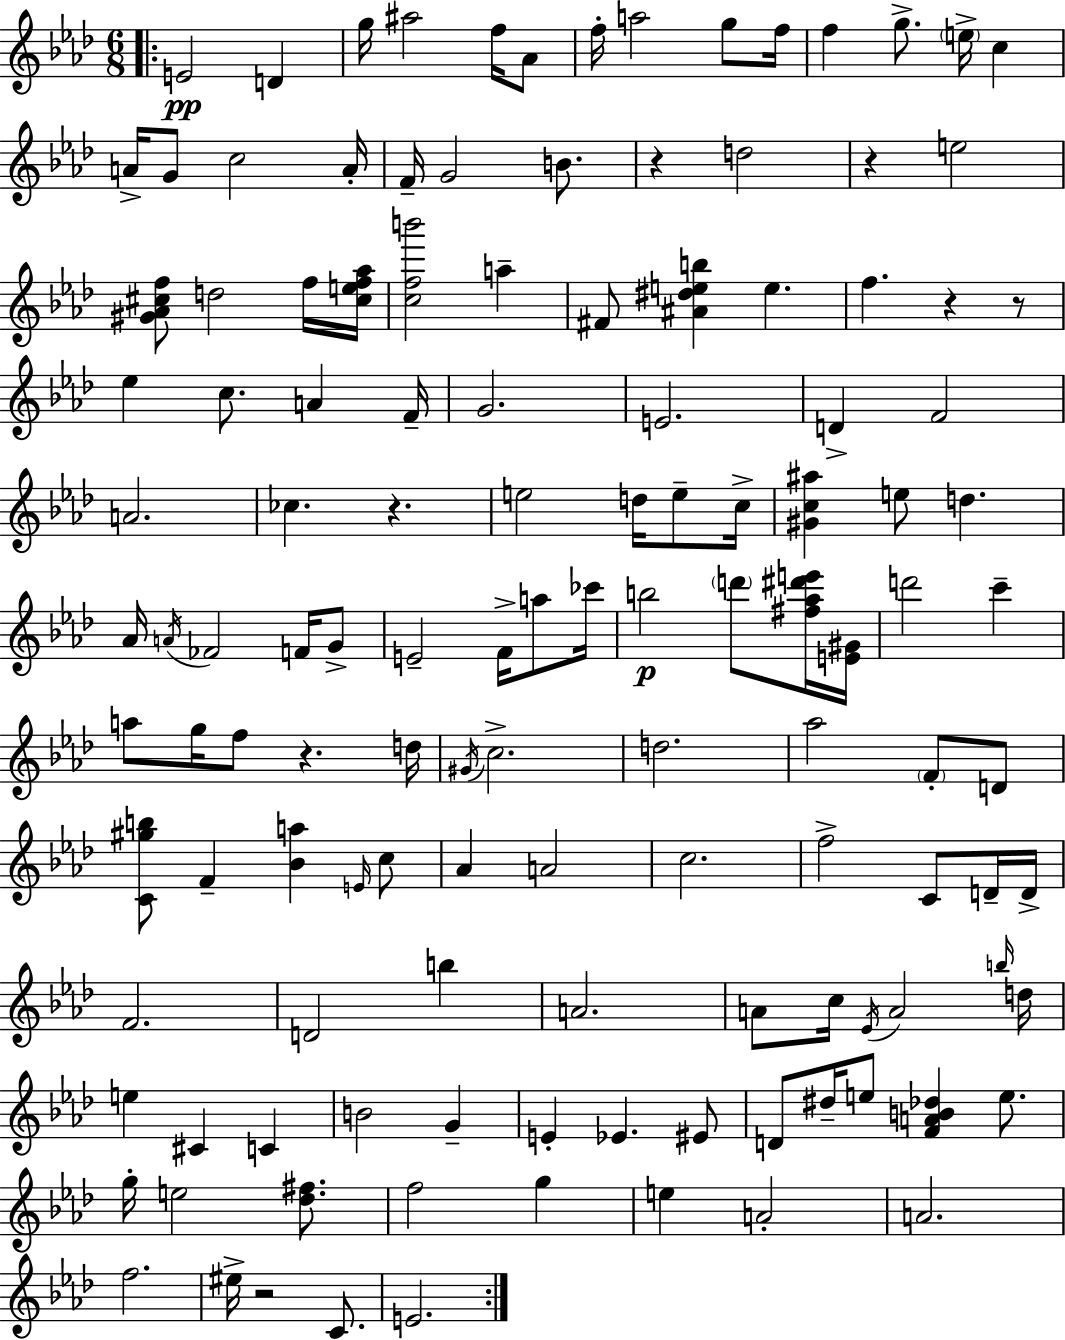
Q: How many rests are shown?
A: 7